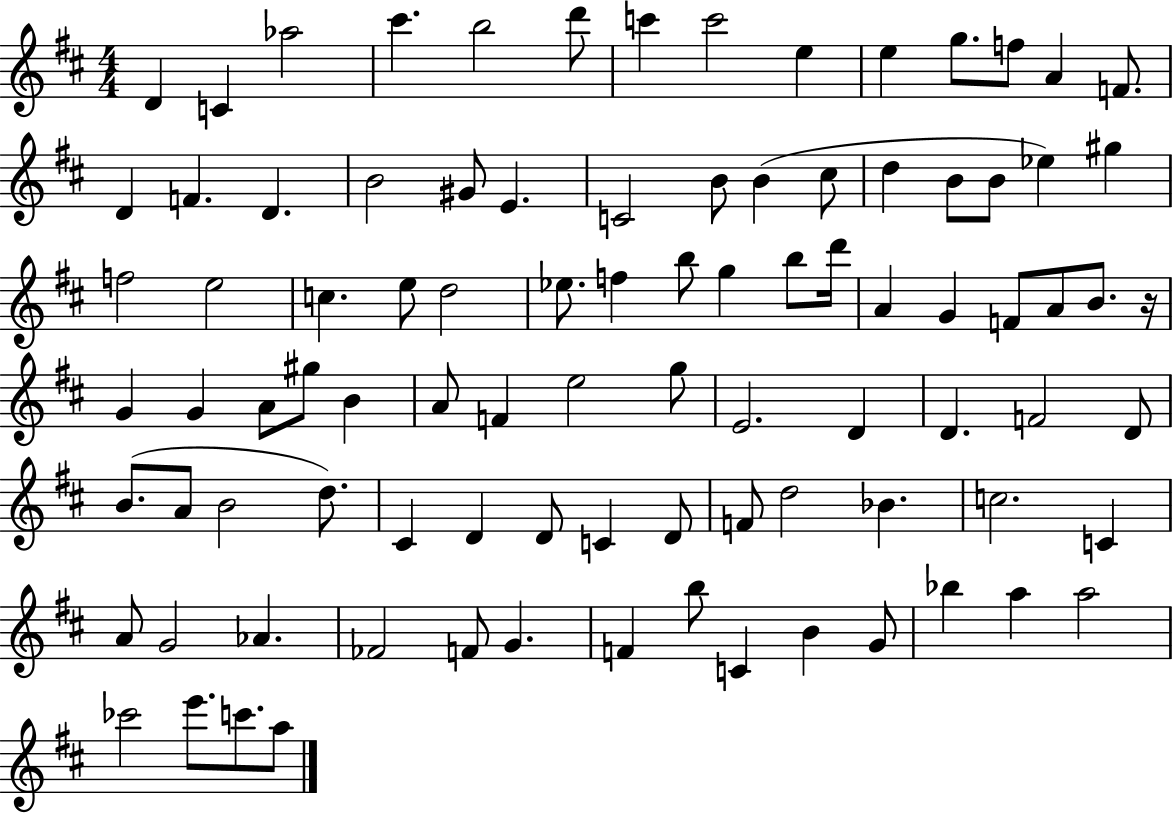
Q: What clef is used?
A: treble